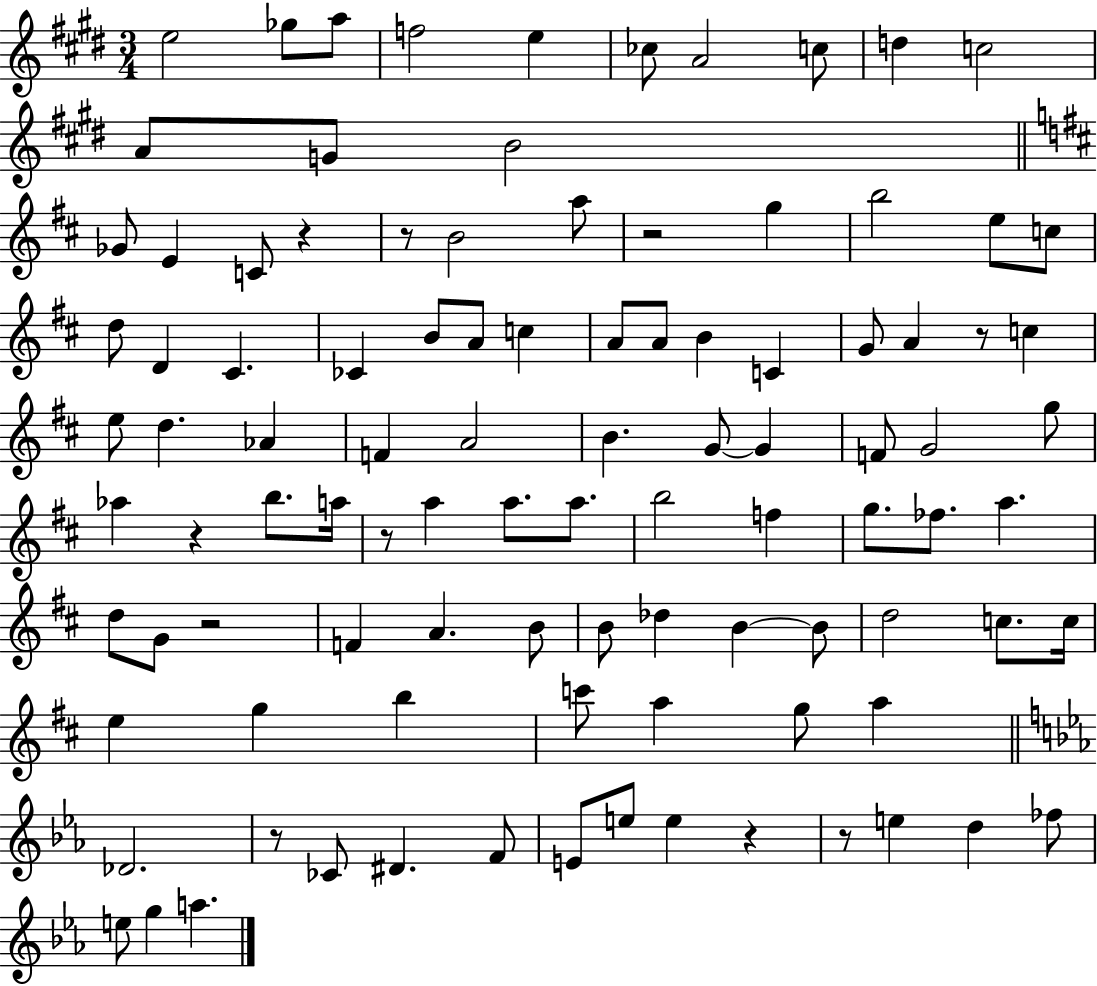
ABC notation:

X:1
T:
M:3/4
L:1/8
K:E
e4 _g a | =f4 e2 | _c A4 =c | =d2 =c4 |
A =G B4 ||
K:Bm
_G E2 =C z2 | z B4 a | z4 g2 | b4 e =c |
d D2 C3 | _C2 B A =c2 | A A B2 =C2 | G A2 z =c2 |
e d3 _A2 | =F2 A4 | B3 G- G2 | =F G4 g |
_a2 z2 b3/2 =a/2 | z a2 a3/2 a3/2 | b4 =f2 | g3/2 _f3/2 a3 |
d G z4 | =F2 A3 B | B _d2 B2- B | d4 =c3/2 =c/2 |
e2 g2 b2 | =c' a2 g a2 ||
K:Eb
_D6 | z _C ^D3 F | =E =e =e2 z2 | z =e2 d2 _f |
=e g2 =a3 |]